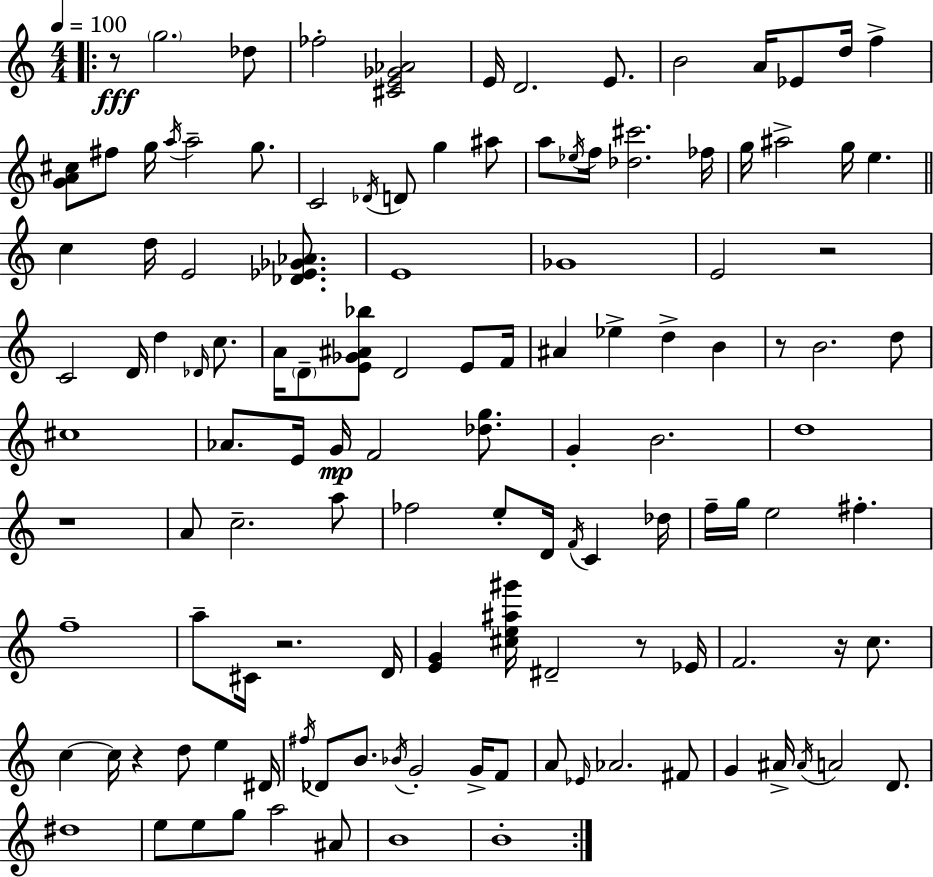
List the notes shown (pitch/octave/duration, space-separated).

R/e G5/h. Db5/e Fb5/h [C#4,E4,Gb4,Ab4]/h E4/s D4/h. E4/e. B4/h A4/s Eb4/e D5/s F5/q [G4,A4,C#5]/e F#5/e G5/s {A5/s} A5/h G5/e. C4/h {Db4/s} D4/e G5/q A#5/e A5/e {Eb5/s} F5/s [Db5,C#6]/h. Fb5/s G5/s A#5/h G5/s E5/q. C5/q D5/s E4/h [Db4,Eb4,Gb4,Ab4]/e. E4/w Gb4/w E4/h R/h C4/h D4/s D5/q {Db4/s} C5/e. A4/s D4/e [E4,Gb4,A#4,Bb5]/e D4/h E4/e F4/s A#4/q Eb5/q D5/q B4/q R/e B4/h. D5/e C#5/w Ab4/e. E4/s G4/s F4/h [Db5,G5]/e. G4/q B4/h. D5/w R/w A4/e C5/h. A5/e Fb5/h E5/e D4/s {F4/s} C4/q Db5/s F5/s G5/s E5/h F#5/q. F5/w A5/e C#4/s R/h. D4/s [E4,G4]/q [C#5,E5,A#5,G#6]/s D#4/h R/e Eb4/s F4/h. R/s C5/e. C5/q C5/s R/q D5/e E5/q D#4/s {F#5/s} Db4/e B4/e. {Bb4/s} G4/h G4/s F4/e A4/e {Eb4/s} Ab4/h. F#4/e G4/q A#4/s {A#4/s} A4/h D4/e. D#5/w E5/e E5/e G5/e A5/h A#4/e B4/w B4/w